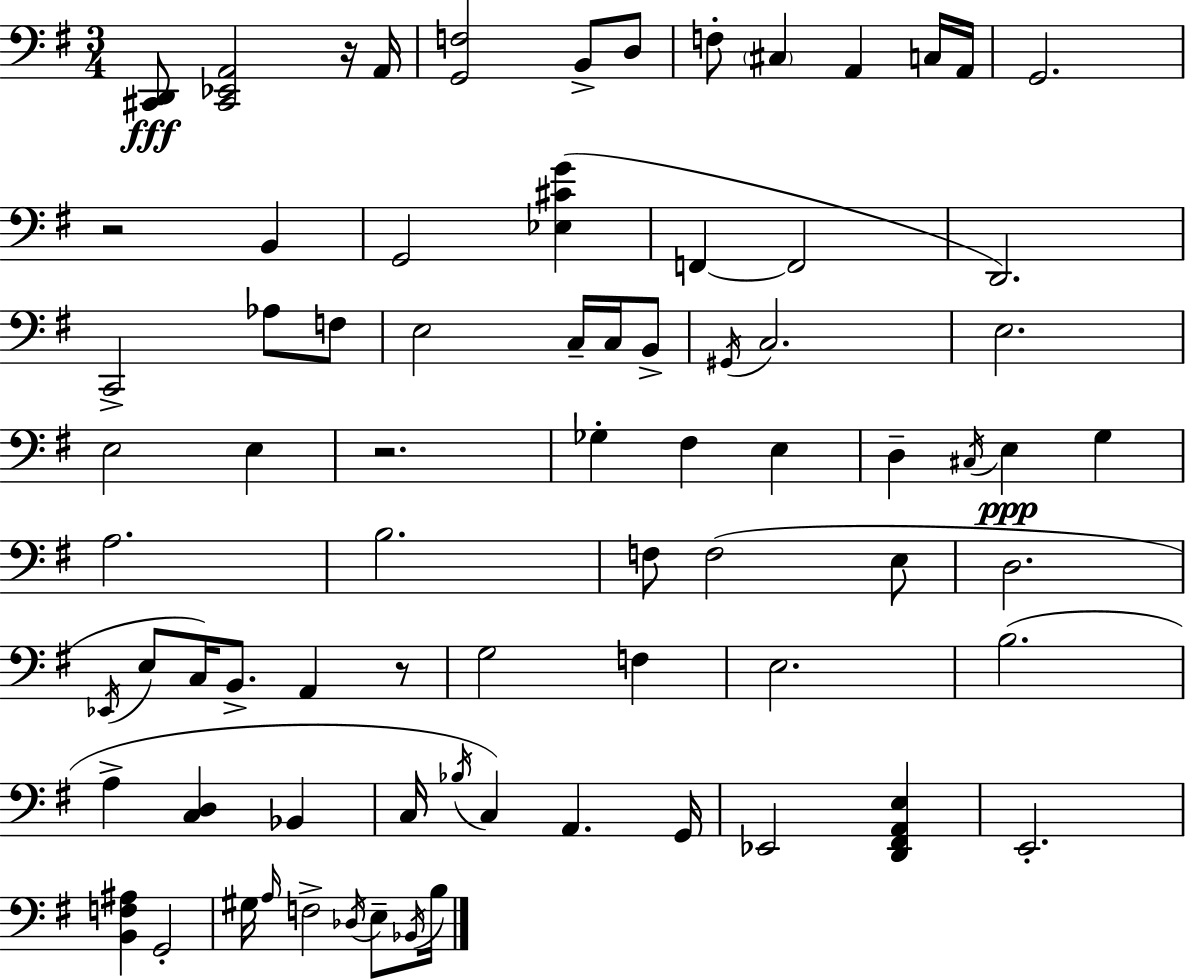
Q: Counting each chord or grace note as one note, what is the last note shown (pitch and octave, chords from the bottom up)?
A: B3